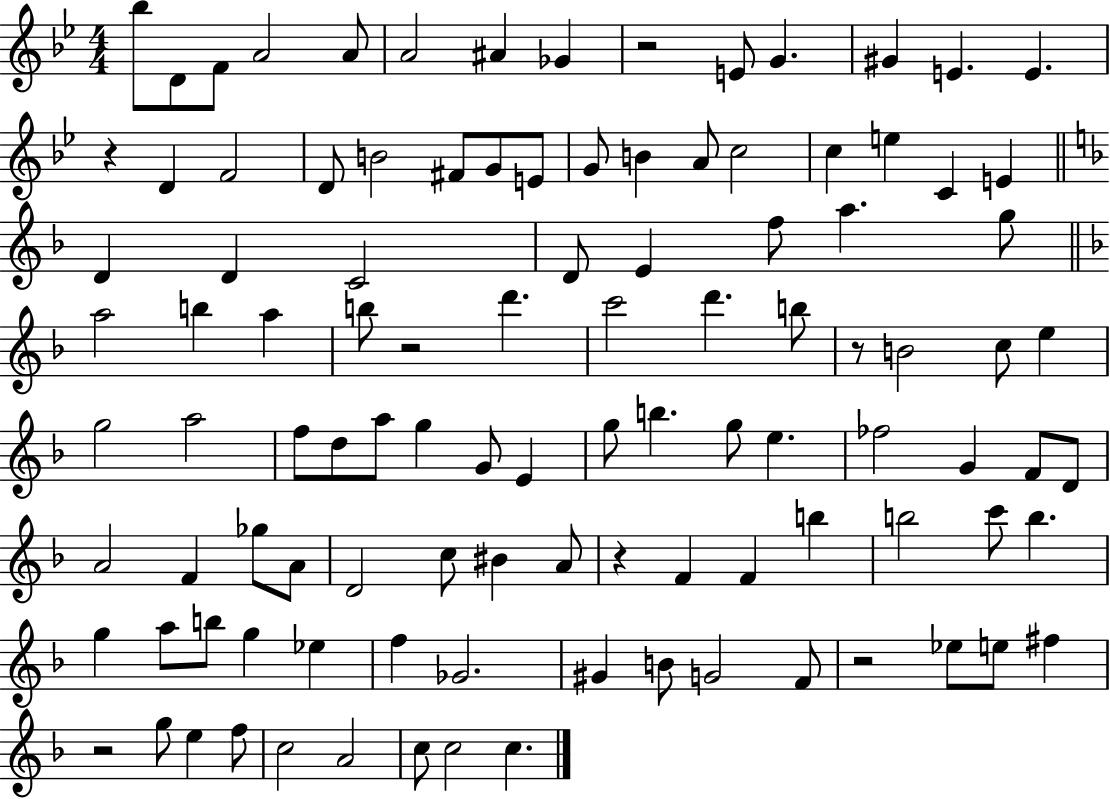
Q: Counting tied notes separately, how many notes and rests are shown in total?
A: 106